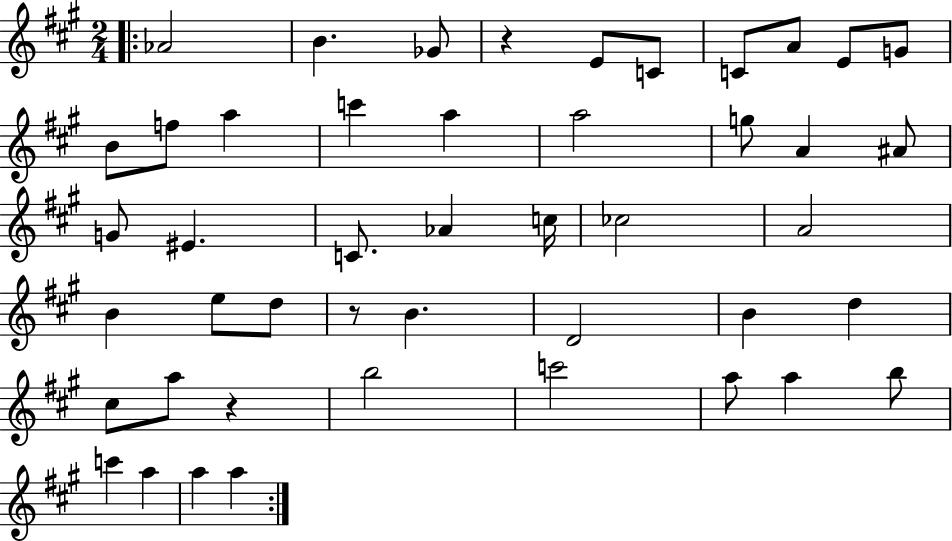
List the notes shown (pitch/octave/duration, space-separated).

Ab4/h B4/q. Gb4/e R/q E4/e C4/e C4/e A4/e E4/e G4/e B4/e F5/e A5/q C6/q A5/q A5/h G5/e A4/q A#4/e G4/e E#4/q. C4/e. Ab4/q C5/s Cb5/h A4/h B4/q E5/e D5/e R/e B4/q. D4/h B4/q D5/q C#5/e A5/e R/q B5/h C6/h A5/e A5/q B5/e C6/q A5/q A5/q A5/q